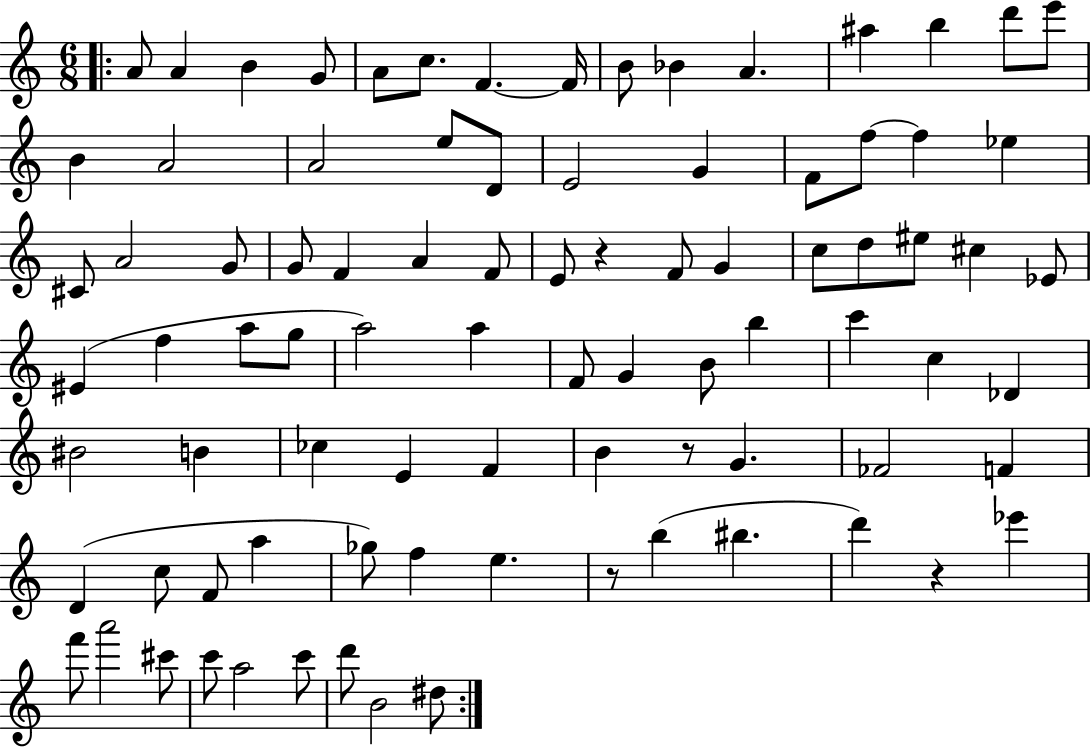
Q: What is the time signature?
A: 6/8